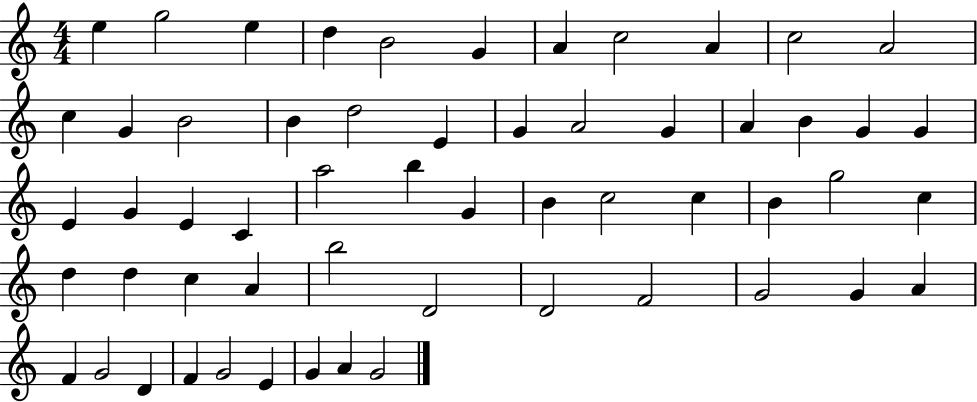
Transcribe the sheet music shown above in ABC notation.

X:1
T:
M:4/4
L:1/8
K:C
e2 g4 e2 | d2 B4 G2 | A2 c4 A2 | c4 A4 |
c2 G2 B4 | B2 d4 E2 | G2 A4 G2 | A2 B2 G2 G2 |
E2 G2 E2 C2 | a4 b2 G2 | B2 c4 c2 | B2 g4 c2 |
d2 d2 c2 A2 | b4 D4 | D4 F4 | G4 G2 A2 |
F2 G4 D2 | F2 G4 E2 | G2 A2 G4 |]